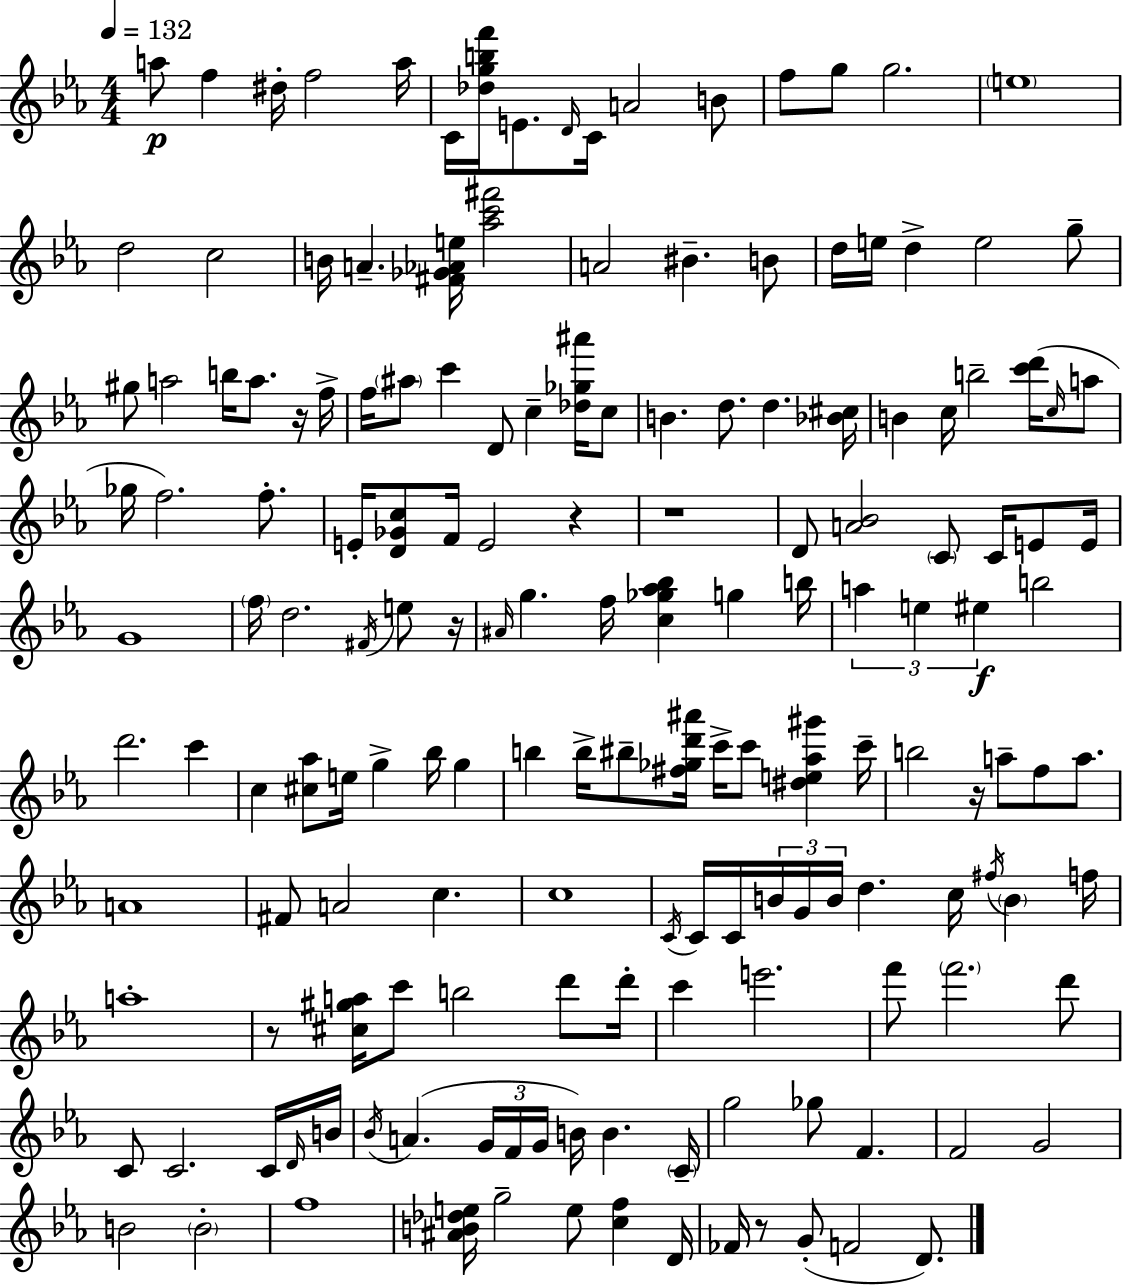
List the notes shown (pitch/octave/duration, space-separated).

A5/e F5/q D#5/s F5/h A5/s C4/s [Db5,G5,B5,F6]/s E4/e. {D4/s} C4/s A4/h B4/e F5/e G5/e G5/h. E5/w D5/h C5/h B4/s A4/q. [F#4,Gb4,Ab4,E5]/s [Ab5,C6,F#6]/h A4/h B#4/q. B4/e D5/s E5/s D5/q E5/h G5/e G#5/e A5/h B5/s A5/e. R/s F5/s F5/s A#5/e C6/q D4/e C5/q [Db5,Gb5,A#6]/s C5/e B4/q. D5/e. D5/q. [Bb4,C#5]/s B4/q C5/s B5/h [C6,D6]/s {C5/s} A5/e Gb5/s F5/h. F5/e. E4/s [D4,Gb4,C5]/e F4/s E4/h R/q R/w D4/e [A4,Bb4]/h C4/e C4/s E4/e E4/s G4/w F5/s D5/h. {F#4/s} E5/e R/s {A#4/s} G5/q. F5/s [C5,Gb5,Ab5,Bb5]/q G5/q B5/s 3(A5/q E5/q E#5/q) B5/h D6/h. C6/q C5/q [C#5,Ab5]/e E5/s G5/q Bb5/s G5/q B5/q B5/s B#5/e [F#5,Gb5,D6,A#6]/s C6/s C6/e [D#5,E5,Ab5,G#6]/q C6/s B5/h R/s A5/e F5/e A5/e. A4/w F#4/e A4/h C5/q. C5/w {C4/s} C4/s C4/s 3(B4/s G4/s B4/s) D5/q. C5/s {F#5/s} B4/q F5/s A5/w R/e [C#5,G#5,A5]/s C6/e B5/h D6/e D6/s C6/q E6/h. F6/e F6/h. D6/e C4/e C4/h. C4/s {D4/s} B4/s {Bb4/s} A4/q. 3(G4/s F4/s G4/s) B4/s B4/q. C4/s G5/h Gb5/e F4/q. F4/h G4/h B4/h B4/h F5/w [A#4,B4,Db5,E5]/s G5/h E5/e [C5,F5]/q D4/s Fb4/s R/e G4/e F4/h D4/e.